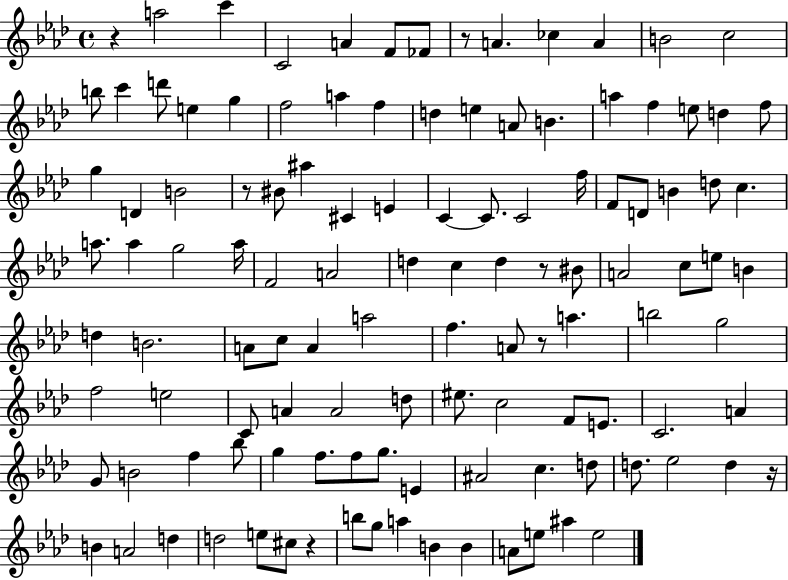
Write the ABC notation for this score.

X:1
T:
M:C
L:1/8
K:Ab
z2 =a4 c'2 | C4 =A2 F _F | z =A3 _c2 =A2 | =B4 c4 |
=b c'2 =d' =e2 g2 | f4 =a2 f2 | =d2 =e2 =A =B3 | =a2 f2 =e =d2 f |
g2 =D2 =B4 | z ^B ^a2 ^C2 =E2 | C2- C3/2 C4 f/2 | F =D =B2 =d c3 |
=a3/2 =a2 g4 =a/2 | F4 =A4 | =d2 c2 =d2 z ^B | =A4 c =e =B2 |
=d2 =B6 | =A c =A2 =a4 | f3 =A z =a3 | =b4 g4 |
f4 =e4 | C =A2 =A4 =d | ^e3/2 c4 F =E3/2 | C6 =A2 |
G =B4 f2 _b | g2 f3/2 f g3/2 =E2 | ^A4 c3 =d | =d3/2 e4 =d2 z/2 |
=B2 =A4 =d2 | =d4 =e ^c z2 | =b g =a2 =B2 =B2 | =A =e ^a2 =e4 |]